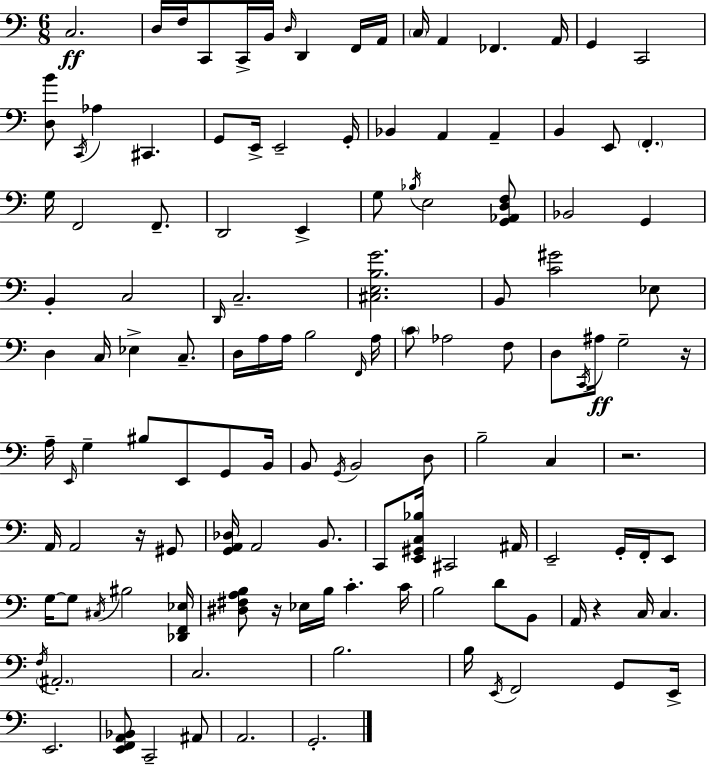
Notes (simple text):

C3/h. D3/s F3/s C2/e C2/s B2/s {D3/s} D2/q F2/s A2/s C3/s A2/q Fb2/q. A2/s G2/q C2/h [D3,B4]/e {C2/s} Ab3/q C#2/q. G2/e E2/s E2/h G2/s Bb2/q A2/q A2/q B2/q E2/e F2/q. G3/s F2/h F2/e. D2/h E2/q G3/e {Bb3/s} E3/h [G2,Ab2,D3,F3]/e Bb2/h G2/q B2/q C3/h {D2/s} C3/h. [C#3,E3,B3,G4]/h. B2/e [C4,G#4]/h Eb3/e D3/q C3/s Eb3/q C3/e. D3/s A3/s A3/s B3/h {F2/s} A3/s C4/e Ab3/h F3/e D3/e {C2/s} A#3/s G3/h R/s A3/s {E2/s} G3/q B#3/e E2/e G2/e B2/s B2/e {G2/s} B2/h D3/e B3/h C3/q R/h. A2/s A2/h R/s G#2/e [G2,A2,Db3]/s A2/h B2/e. C2/e [E2,G#2,C3,Bb3]/s C#2/h A#2/s E2/h G2/s F2/s E2/e G3/s G3/e {C#3/s} B#3/h [Db2,F2,Eb3]/s [D#3,F#3,A3,B3]/e R/s Eb3/s B3/s C4/q. C4/s B3/h D4/e B2/e A2/s R/q C3/s C3/q. {F3/s} A#2/h. C3/h. B3/h. B3/s {E2/s} F2/h G2/e E2/s E2/h. [E2,F2,A2,Bb2]/e C2/h A#2/e A2/h. G2/h.